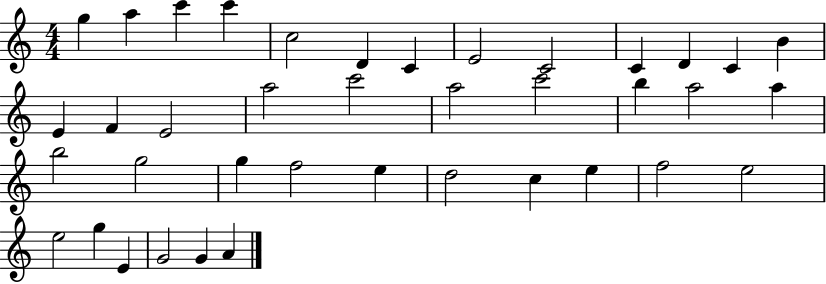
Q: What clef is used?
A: treble